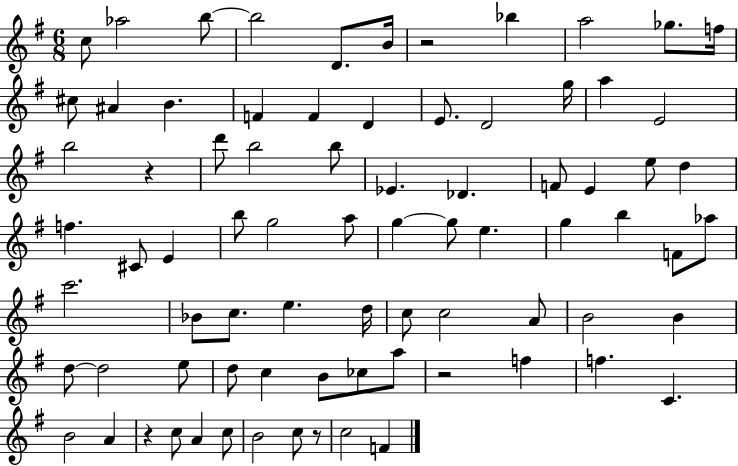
{
  \clef treble
  \numericTimeSignature
  \time 6/8
  \key g \major
  c''8 aes''2 b''8~ | b''2 d'8. b'16 | r2 bes''4 | a''2 ges''8. f''16 | \break cis''8 ais'4 b'4. | f'4 f'4 d'4 | e'8. d'2 g''16 | a''4 e'2 | \break b''2 r4 | d'''8 b''2 b''8 | ees'4. des'4. | f'8 e'4 e''8 d''4 | \break f''4. cis'8 e'4 | b''8 g''2 a''8 | g''4~ g''8 e''4. | g''4 b''4 f'8 aes''8 | \break c'''2. | bes'8 c''8. e''4. d''16 | c''8 c''2 a'8 | b'2 b'4 | \break d''8~ d''2 e''8 | d''8 c''4 b'8 ces''8 a''8 | r2 f''4 | f''4. c'4. | \break b'2 a'4 | r4 c''8 a'4 c''8 | b'2 c''8 r8 | c''2 f'4 | \break \bar "|."
}